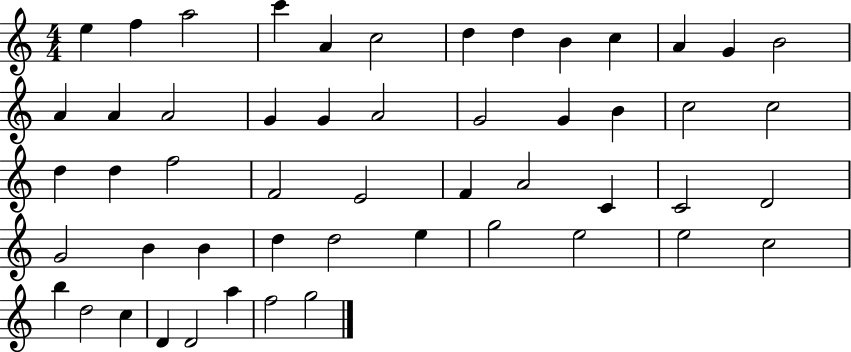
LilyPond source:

{
  \clef treble
  \numericTimeSignature
  \time 4/4
  \key c \major
  e''4 f''4 a''2 | c'''4 a'4 c''2 | d''4 d''4 b'4 c''4 | a'4 g'4 b'2 | \break a'4 a'4 a'2 | g'4 g'4 a'2 | g'2 g'4 b'4 | c''2 c''2 | \break d''4 d''4 f''2 | f'2 e'2 | f'4 a'2 c'4 | c'2 d'2 | \break g'2 b'4 b'4 | d''4 d''2 e''4 | g''2 e''2 | e''2 c''2 | \break b''4 d''2 c''4 | d'4 d'2 a''4 | f''2 g''2 | \bar "|."
}